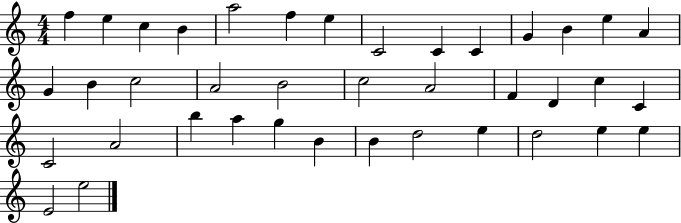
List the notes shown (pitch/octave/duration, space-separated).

F5/q E5/q C5/q B4/q A5/h F5/q E5/q C4/h C4/q C4/q G4/q B4/q E5/q A4/q G4/q B4/q C5/h A4/h B4/h C5/h A4/h F4/q D4/q C5/q C4/q C4/h A4/h B5/q A5/q G5/q B4/q B4/q D5/h E5/q D5/h E5/q E5/q E4/h E5/h